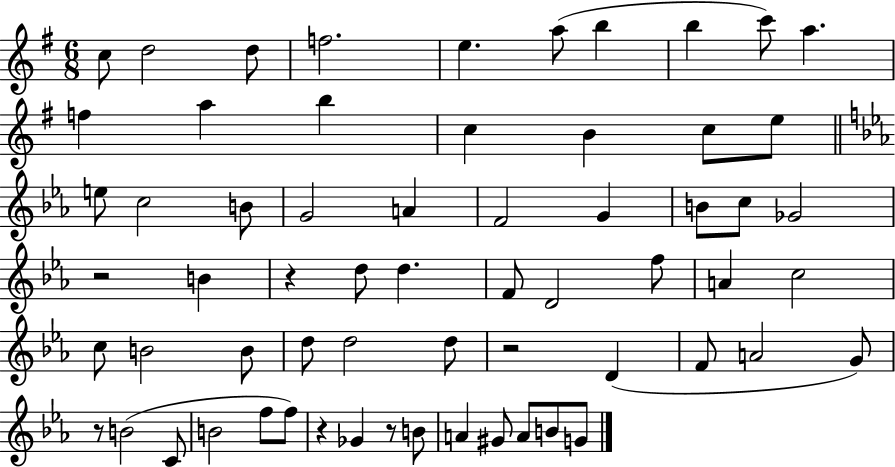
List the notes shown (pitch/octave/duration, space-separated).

C5/e D5/h D5/e F5/h. E5/q. A5/e B5/q B5/q C6/e A5/q. F5/q A5/q B5/q C5/q B4/q C5/e E5/e E5/e C5/h B4/e G4/h A4/q F4/h G4/q B4/e C5/e Gb4/h R/h B4/q R/q D5/e D5/q. F4/e D4/h F5/e A4/q C5/h C5/e B4/h B4/e D5/e D5/h D5/e R/h D4/q F4/e A4/h G4/e R/e B4/h C4/e B4/h F5/e F5/e R/q Gb4/q R/e B4/e A4/q G#4/e A4/e B4/e G4/e